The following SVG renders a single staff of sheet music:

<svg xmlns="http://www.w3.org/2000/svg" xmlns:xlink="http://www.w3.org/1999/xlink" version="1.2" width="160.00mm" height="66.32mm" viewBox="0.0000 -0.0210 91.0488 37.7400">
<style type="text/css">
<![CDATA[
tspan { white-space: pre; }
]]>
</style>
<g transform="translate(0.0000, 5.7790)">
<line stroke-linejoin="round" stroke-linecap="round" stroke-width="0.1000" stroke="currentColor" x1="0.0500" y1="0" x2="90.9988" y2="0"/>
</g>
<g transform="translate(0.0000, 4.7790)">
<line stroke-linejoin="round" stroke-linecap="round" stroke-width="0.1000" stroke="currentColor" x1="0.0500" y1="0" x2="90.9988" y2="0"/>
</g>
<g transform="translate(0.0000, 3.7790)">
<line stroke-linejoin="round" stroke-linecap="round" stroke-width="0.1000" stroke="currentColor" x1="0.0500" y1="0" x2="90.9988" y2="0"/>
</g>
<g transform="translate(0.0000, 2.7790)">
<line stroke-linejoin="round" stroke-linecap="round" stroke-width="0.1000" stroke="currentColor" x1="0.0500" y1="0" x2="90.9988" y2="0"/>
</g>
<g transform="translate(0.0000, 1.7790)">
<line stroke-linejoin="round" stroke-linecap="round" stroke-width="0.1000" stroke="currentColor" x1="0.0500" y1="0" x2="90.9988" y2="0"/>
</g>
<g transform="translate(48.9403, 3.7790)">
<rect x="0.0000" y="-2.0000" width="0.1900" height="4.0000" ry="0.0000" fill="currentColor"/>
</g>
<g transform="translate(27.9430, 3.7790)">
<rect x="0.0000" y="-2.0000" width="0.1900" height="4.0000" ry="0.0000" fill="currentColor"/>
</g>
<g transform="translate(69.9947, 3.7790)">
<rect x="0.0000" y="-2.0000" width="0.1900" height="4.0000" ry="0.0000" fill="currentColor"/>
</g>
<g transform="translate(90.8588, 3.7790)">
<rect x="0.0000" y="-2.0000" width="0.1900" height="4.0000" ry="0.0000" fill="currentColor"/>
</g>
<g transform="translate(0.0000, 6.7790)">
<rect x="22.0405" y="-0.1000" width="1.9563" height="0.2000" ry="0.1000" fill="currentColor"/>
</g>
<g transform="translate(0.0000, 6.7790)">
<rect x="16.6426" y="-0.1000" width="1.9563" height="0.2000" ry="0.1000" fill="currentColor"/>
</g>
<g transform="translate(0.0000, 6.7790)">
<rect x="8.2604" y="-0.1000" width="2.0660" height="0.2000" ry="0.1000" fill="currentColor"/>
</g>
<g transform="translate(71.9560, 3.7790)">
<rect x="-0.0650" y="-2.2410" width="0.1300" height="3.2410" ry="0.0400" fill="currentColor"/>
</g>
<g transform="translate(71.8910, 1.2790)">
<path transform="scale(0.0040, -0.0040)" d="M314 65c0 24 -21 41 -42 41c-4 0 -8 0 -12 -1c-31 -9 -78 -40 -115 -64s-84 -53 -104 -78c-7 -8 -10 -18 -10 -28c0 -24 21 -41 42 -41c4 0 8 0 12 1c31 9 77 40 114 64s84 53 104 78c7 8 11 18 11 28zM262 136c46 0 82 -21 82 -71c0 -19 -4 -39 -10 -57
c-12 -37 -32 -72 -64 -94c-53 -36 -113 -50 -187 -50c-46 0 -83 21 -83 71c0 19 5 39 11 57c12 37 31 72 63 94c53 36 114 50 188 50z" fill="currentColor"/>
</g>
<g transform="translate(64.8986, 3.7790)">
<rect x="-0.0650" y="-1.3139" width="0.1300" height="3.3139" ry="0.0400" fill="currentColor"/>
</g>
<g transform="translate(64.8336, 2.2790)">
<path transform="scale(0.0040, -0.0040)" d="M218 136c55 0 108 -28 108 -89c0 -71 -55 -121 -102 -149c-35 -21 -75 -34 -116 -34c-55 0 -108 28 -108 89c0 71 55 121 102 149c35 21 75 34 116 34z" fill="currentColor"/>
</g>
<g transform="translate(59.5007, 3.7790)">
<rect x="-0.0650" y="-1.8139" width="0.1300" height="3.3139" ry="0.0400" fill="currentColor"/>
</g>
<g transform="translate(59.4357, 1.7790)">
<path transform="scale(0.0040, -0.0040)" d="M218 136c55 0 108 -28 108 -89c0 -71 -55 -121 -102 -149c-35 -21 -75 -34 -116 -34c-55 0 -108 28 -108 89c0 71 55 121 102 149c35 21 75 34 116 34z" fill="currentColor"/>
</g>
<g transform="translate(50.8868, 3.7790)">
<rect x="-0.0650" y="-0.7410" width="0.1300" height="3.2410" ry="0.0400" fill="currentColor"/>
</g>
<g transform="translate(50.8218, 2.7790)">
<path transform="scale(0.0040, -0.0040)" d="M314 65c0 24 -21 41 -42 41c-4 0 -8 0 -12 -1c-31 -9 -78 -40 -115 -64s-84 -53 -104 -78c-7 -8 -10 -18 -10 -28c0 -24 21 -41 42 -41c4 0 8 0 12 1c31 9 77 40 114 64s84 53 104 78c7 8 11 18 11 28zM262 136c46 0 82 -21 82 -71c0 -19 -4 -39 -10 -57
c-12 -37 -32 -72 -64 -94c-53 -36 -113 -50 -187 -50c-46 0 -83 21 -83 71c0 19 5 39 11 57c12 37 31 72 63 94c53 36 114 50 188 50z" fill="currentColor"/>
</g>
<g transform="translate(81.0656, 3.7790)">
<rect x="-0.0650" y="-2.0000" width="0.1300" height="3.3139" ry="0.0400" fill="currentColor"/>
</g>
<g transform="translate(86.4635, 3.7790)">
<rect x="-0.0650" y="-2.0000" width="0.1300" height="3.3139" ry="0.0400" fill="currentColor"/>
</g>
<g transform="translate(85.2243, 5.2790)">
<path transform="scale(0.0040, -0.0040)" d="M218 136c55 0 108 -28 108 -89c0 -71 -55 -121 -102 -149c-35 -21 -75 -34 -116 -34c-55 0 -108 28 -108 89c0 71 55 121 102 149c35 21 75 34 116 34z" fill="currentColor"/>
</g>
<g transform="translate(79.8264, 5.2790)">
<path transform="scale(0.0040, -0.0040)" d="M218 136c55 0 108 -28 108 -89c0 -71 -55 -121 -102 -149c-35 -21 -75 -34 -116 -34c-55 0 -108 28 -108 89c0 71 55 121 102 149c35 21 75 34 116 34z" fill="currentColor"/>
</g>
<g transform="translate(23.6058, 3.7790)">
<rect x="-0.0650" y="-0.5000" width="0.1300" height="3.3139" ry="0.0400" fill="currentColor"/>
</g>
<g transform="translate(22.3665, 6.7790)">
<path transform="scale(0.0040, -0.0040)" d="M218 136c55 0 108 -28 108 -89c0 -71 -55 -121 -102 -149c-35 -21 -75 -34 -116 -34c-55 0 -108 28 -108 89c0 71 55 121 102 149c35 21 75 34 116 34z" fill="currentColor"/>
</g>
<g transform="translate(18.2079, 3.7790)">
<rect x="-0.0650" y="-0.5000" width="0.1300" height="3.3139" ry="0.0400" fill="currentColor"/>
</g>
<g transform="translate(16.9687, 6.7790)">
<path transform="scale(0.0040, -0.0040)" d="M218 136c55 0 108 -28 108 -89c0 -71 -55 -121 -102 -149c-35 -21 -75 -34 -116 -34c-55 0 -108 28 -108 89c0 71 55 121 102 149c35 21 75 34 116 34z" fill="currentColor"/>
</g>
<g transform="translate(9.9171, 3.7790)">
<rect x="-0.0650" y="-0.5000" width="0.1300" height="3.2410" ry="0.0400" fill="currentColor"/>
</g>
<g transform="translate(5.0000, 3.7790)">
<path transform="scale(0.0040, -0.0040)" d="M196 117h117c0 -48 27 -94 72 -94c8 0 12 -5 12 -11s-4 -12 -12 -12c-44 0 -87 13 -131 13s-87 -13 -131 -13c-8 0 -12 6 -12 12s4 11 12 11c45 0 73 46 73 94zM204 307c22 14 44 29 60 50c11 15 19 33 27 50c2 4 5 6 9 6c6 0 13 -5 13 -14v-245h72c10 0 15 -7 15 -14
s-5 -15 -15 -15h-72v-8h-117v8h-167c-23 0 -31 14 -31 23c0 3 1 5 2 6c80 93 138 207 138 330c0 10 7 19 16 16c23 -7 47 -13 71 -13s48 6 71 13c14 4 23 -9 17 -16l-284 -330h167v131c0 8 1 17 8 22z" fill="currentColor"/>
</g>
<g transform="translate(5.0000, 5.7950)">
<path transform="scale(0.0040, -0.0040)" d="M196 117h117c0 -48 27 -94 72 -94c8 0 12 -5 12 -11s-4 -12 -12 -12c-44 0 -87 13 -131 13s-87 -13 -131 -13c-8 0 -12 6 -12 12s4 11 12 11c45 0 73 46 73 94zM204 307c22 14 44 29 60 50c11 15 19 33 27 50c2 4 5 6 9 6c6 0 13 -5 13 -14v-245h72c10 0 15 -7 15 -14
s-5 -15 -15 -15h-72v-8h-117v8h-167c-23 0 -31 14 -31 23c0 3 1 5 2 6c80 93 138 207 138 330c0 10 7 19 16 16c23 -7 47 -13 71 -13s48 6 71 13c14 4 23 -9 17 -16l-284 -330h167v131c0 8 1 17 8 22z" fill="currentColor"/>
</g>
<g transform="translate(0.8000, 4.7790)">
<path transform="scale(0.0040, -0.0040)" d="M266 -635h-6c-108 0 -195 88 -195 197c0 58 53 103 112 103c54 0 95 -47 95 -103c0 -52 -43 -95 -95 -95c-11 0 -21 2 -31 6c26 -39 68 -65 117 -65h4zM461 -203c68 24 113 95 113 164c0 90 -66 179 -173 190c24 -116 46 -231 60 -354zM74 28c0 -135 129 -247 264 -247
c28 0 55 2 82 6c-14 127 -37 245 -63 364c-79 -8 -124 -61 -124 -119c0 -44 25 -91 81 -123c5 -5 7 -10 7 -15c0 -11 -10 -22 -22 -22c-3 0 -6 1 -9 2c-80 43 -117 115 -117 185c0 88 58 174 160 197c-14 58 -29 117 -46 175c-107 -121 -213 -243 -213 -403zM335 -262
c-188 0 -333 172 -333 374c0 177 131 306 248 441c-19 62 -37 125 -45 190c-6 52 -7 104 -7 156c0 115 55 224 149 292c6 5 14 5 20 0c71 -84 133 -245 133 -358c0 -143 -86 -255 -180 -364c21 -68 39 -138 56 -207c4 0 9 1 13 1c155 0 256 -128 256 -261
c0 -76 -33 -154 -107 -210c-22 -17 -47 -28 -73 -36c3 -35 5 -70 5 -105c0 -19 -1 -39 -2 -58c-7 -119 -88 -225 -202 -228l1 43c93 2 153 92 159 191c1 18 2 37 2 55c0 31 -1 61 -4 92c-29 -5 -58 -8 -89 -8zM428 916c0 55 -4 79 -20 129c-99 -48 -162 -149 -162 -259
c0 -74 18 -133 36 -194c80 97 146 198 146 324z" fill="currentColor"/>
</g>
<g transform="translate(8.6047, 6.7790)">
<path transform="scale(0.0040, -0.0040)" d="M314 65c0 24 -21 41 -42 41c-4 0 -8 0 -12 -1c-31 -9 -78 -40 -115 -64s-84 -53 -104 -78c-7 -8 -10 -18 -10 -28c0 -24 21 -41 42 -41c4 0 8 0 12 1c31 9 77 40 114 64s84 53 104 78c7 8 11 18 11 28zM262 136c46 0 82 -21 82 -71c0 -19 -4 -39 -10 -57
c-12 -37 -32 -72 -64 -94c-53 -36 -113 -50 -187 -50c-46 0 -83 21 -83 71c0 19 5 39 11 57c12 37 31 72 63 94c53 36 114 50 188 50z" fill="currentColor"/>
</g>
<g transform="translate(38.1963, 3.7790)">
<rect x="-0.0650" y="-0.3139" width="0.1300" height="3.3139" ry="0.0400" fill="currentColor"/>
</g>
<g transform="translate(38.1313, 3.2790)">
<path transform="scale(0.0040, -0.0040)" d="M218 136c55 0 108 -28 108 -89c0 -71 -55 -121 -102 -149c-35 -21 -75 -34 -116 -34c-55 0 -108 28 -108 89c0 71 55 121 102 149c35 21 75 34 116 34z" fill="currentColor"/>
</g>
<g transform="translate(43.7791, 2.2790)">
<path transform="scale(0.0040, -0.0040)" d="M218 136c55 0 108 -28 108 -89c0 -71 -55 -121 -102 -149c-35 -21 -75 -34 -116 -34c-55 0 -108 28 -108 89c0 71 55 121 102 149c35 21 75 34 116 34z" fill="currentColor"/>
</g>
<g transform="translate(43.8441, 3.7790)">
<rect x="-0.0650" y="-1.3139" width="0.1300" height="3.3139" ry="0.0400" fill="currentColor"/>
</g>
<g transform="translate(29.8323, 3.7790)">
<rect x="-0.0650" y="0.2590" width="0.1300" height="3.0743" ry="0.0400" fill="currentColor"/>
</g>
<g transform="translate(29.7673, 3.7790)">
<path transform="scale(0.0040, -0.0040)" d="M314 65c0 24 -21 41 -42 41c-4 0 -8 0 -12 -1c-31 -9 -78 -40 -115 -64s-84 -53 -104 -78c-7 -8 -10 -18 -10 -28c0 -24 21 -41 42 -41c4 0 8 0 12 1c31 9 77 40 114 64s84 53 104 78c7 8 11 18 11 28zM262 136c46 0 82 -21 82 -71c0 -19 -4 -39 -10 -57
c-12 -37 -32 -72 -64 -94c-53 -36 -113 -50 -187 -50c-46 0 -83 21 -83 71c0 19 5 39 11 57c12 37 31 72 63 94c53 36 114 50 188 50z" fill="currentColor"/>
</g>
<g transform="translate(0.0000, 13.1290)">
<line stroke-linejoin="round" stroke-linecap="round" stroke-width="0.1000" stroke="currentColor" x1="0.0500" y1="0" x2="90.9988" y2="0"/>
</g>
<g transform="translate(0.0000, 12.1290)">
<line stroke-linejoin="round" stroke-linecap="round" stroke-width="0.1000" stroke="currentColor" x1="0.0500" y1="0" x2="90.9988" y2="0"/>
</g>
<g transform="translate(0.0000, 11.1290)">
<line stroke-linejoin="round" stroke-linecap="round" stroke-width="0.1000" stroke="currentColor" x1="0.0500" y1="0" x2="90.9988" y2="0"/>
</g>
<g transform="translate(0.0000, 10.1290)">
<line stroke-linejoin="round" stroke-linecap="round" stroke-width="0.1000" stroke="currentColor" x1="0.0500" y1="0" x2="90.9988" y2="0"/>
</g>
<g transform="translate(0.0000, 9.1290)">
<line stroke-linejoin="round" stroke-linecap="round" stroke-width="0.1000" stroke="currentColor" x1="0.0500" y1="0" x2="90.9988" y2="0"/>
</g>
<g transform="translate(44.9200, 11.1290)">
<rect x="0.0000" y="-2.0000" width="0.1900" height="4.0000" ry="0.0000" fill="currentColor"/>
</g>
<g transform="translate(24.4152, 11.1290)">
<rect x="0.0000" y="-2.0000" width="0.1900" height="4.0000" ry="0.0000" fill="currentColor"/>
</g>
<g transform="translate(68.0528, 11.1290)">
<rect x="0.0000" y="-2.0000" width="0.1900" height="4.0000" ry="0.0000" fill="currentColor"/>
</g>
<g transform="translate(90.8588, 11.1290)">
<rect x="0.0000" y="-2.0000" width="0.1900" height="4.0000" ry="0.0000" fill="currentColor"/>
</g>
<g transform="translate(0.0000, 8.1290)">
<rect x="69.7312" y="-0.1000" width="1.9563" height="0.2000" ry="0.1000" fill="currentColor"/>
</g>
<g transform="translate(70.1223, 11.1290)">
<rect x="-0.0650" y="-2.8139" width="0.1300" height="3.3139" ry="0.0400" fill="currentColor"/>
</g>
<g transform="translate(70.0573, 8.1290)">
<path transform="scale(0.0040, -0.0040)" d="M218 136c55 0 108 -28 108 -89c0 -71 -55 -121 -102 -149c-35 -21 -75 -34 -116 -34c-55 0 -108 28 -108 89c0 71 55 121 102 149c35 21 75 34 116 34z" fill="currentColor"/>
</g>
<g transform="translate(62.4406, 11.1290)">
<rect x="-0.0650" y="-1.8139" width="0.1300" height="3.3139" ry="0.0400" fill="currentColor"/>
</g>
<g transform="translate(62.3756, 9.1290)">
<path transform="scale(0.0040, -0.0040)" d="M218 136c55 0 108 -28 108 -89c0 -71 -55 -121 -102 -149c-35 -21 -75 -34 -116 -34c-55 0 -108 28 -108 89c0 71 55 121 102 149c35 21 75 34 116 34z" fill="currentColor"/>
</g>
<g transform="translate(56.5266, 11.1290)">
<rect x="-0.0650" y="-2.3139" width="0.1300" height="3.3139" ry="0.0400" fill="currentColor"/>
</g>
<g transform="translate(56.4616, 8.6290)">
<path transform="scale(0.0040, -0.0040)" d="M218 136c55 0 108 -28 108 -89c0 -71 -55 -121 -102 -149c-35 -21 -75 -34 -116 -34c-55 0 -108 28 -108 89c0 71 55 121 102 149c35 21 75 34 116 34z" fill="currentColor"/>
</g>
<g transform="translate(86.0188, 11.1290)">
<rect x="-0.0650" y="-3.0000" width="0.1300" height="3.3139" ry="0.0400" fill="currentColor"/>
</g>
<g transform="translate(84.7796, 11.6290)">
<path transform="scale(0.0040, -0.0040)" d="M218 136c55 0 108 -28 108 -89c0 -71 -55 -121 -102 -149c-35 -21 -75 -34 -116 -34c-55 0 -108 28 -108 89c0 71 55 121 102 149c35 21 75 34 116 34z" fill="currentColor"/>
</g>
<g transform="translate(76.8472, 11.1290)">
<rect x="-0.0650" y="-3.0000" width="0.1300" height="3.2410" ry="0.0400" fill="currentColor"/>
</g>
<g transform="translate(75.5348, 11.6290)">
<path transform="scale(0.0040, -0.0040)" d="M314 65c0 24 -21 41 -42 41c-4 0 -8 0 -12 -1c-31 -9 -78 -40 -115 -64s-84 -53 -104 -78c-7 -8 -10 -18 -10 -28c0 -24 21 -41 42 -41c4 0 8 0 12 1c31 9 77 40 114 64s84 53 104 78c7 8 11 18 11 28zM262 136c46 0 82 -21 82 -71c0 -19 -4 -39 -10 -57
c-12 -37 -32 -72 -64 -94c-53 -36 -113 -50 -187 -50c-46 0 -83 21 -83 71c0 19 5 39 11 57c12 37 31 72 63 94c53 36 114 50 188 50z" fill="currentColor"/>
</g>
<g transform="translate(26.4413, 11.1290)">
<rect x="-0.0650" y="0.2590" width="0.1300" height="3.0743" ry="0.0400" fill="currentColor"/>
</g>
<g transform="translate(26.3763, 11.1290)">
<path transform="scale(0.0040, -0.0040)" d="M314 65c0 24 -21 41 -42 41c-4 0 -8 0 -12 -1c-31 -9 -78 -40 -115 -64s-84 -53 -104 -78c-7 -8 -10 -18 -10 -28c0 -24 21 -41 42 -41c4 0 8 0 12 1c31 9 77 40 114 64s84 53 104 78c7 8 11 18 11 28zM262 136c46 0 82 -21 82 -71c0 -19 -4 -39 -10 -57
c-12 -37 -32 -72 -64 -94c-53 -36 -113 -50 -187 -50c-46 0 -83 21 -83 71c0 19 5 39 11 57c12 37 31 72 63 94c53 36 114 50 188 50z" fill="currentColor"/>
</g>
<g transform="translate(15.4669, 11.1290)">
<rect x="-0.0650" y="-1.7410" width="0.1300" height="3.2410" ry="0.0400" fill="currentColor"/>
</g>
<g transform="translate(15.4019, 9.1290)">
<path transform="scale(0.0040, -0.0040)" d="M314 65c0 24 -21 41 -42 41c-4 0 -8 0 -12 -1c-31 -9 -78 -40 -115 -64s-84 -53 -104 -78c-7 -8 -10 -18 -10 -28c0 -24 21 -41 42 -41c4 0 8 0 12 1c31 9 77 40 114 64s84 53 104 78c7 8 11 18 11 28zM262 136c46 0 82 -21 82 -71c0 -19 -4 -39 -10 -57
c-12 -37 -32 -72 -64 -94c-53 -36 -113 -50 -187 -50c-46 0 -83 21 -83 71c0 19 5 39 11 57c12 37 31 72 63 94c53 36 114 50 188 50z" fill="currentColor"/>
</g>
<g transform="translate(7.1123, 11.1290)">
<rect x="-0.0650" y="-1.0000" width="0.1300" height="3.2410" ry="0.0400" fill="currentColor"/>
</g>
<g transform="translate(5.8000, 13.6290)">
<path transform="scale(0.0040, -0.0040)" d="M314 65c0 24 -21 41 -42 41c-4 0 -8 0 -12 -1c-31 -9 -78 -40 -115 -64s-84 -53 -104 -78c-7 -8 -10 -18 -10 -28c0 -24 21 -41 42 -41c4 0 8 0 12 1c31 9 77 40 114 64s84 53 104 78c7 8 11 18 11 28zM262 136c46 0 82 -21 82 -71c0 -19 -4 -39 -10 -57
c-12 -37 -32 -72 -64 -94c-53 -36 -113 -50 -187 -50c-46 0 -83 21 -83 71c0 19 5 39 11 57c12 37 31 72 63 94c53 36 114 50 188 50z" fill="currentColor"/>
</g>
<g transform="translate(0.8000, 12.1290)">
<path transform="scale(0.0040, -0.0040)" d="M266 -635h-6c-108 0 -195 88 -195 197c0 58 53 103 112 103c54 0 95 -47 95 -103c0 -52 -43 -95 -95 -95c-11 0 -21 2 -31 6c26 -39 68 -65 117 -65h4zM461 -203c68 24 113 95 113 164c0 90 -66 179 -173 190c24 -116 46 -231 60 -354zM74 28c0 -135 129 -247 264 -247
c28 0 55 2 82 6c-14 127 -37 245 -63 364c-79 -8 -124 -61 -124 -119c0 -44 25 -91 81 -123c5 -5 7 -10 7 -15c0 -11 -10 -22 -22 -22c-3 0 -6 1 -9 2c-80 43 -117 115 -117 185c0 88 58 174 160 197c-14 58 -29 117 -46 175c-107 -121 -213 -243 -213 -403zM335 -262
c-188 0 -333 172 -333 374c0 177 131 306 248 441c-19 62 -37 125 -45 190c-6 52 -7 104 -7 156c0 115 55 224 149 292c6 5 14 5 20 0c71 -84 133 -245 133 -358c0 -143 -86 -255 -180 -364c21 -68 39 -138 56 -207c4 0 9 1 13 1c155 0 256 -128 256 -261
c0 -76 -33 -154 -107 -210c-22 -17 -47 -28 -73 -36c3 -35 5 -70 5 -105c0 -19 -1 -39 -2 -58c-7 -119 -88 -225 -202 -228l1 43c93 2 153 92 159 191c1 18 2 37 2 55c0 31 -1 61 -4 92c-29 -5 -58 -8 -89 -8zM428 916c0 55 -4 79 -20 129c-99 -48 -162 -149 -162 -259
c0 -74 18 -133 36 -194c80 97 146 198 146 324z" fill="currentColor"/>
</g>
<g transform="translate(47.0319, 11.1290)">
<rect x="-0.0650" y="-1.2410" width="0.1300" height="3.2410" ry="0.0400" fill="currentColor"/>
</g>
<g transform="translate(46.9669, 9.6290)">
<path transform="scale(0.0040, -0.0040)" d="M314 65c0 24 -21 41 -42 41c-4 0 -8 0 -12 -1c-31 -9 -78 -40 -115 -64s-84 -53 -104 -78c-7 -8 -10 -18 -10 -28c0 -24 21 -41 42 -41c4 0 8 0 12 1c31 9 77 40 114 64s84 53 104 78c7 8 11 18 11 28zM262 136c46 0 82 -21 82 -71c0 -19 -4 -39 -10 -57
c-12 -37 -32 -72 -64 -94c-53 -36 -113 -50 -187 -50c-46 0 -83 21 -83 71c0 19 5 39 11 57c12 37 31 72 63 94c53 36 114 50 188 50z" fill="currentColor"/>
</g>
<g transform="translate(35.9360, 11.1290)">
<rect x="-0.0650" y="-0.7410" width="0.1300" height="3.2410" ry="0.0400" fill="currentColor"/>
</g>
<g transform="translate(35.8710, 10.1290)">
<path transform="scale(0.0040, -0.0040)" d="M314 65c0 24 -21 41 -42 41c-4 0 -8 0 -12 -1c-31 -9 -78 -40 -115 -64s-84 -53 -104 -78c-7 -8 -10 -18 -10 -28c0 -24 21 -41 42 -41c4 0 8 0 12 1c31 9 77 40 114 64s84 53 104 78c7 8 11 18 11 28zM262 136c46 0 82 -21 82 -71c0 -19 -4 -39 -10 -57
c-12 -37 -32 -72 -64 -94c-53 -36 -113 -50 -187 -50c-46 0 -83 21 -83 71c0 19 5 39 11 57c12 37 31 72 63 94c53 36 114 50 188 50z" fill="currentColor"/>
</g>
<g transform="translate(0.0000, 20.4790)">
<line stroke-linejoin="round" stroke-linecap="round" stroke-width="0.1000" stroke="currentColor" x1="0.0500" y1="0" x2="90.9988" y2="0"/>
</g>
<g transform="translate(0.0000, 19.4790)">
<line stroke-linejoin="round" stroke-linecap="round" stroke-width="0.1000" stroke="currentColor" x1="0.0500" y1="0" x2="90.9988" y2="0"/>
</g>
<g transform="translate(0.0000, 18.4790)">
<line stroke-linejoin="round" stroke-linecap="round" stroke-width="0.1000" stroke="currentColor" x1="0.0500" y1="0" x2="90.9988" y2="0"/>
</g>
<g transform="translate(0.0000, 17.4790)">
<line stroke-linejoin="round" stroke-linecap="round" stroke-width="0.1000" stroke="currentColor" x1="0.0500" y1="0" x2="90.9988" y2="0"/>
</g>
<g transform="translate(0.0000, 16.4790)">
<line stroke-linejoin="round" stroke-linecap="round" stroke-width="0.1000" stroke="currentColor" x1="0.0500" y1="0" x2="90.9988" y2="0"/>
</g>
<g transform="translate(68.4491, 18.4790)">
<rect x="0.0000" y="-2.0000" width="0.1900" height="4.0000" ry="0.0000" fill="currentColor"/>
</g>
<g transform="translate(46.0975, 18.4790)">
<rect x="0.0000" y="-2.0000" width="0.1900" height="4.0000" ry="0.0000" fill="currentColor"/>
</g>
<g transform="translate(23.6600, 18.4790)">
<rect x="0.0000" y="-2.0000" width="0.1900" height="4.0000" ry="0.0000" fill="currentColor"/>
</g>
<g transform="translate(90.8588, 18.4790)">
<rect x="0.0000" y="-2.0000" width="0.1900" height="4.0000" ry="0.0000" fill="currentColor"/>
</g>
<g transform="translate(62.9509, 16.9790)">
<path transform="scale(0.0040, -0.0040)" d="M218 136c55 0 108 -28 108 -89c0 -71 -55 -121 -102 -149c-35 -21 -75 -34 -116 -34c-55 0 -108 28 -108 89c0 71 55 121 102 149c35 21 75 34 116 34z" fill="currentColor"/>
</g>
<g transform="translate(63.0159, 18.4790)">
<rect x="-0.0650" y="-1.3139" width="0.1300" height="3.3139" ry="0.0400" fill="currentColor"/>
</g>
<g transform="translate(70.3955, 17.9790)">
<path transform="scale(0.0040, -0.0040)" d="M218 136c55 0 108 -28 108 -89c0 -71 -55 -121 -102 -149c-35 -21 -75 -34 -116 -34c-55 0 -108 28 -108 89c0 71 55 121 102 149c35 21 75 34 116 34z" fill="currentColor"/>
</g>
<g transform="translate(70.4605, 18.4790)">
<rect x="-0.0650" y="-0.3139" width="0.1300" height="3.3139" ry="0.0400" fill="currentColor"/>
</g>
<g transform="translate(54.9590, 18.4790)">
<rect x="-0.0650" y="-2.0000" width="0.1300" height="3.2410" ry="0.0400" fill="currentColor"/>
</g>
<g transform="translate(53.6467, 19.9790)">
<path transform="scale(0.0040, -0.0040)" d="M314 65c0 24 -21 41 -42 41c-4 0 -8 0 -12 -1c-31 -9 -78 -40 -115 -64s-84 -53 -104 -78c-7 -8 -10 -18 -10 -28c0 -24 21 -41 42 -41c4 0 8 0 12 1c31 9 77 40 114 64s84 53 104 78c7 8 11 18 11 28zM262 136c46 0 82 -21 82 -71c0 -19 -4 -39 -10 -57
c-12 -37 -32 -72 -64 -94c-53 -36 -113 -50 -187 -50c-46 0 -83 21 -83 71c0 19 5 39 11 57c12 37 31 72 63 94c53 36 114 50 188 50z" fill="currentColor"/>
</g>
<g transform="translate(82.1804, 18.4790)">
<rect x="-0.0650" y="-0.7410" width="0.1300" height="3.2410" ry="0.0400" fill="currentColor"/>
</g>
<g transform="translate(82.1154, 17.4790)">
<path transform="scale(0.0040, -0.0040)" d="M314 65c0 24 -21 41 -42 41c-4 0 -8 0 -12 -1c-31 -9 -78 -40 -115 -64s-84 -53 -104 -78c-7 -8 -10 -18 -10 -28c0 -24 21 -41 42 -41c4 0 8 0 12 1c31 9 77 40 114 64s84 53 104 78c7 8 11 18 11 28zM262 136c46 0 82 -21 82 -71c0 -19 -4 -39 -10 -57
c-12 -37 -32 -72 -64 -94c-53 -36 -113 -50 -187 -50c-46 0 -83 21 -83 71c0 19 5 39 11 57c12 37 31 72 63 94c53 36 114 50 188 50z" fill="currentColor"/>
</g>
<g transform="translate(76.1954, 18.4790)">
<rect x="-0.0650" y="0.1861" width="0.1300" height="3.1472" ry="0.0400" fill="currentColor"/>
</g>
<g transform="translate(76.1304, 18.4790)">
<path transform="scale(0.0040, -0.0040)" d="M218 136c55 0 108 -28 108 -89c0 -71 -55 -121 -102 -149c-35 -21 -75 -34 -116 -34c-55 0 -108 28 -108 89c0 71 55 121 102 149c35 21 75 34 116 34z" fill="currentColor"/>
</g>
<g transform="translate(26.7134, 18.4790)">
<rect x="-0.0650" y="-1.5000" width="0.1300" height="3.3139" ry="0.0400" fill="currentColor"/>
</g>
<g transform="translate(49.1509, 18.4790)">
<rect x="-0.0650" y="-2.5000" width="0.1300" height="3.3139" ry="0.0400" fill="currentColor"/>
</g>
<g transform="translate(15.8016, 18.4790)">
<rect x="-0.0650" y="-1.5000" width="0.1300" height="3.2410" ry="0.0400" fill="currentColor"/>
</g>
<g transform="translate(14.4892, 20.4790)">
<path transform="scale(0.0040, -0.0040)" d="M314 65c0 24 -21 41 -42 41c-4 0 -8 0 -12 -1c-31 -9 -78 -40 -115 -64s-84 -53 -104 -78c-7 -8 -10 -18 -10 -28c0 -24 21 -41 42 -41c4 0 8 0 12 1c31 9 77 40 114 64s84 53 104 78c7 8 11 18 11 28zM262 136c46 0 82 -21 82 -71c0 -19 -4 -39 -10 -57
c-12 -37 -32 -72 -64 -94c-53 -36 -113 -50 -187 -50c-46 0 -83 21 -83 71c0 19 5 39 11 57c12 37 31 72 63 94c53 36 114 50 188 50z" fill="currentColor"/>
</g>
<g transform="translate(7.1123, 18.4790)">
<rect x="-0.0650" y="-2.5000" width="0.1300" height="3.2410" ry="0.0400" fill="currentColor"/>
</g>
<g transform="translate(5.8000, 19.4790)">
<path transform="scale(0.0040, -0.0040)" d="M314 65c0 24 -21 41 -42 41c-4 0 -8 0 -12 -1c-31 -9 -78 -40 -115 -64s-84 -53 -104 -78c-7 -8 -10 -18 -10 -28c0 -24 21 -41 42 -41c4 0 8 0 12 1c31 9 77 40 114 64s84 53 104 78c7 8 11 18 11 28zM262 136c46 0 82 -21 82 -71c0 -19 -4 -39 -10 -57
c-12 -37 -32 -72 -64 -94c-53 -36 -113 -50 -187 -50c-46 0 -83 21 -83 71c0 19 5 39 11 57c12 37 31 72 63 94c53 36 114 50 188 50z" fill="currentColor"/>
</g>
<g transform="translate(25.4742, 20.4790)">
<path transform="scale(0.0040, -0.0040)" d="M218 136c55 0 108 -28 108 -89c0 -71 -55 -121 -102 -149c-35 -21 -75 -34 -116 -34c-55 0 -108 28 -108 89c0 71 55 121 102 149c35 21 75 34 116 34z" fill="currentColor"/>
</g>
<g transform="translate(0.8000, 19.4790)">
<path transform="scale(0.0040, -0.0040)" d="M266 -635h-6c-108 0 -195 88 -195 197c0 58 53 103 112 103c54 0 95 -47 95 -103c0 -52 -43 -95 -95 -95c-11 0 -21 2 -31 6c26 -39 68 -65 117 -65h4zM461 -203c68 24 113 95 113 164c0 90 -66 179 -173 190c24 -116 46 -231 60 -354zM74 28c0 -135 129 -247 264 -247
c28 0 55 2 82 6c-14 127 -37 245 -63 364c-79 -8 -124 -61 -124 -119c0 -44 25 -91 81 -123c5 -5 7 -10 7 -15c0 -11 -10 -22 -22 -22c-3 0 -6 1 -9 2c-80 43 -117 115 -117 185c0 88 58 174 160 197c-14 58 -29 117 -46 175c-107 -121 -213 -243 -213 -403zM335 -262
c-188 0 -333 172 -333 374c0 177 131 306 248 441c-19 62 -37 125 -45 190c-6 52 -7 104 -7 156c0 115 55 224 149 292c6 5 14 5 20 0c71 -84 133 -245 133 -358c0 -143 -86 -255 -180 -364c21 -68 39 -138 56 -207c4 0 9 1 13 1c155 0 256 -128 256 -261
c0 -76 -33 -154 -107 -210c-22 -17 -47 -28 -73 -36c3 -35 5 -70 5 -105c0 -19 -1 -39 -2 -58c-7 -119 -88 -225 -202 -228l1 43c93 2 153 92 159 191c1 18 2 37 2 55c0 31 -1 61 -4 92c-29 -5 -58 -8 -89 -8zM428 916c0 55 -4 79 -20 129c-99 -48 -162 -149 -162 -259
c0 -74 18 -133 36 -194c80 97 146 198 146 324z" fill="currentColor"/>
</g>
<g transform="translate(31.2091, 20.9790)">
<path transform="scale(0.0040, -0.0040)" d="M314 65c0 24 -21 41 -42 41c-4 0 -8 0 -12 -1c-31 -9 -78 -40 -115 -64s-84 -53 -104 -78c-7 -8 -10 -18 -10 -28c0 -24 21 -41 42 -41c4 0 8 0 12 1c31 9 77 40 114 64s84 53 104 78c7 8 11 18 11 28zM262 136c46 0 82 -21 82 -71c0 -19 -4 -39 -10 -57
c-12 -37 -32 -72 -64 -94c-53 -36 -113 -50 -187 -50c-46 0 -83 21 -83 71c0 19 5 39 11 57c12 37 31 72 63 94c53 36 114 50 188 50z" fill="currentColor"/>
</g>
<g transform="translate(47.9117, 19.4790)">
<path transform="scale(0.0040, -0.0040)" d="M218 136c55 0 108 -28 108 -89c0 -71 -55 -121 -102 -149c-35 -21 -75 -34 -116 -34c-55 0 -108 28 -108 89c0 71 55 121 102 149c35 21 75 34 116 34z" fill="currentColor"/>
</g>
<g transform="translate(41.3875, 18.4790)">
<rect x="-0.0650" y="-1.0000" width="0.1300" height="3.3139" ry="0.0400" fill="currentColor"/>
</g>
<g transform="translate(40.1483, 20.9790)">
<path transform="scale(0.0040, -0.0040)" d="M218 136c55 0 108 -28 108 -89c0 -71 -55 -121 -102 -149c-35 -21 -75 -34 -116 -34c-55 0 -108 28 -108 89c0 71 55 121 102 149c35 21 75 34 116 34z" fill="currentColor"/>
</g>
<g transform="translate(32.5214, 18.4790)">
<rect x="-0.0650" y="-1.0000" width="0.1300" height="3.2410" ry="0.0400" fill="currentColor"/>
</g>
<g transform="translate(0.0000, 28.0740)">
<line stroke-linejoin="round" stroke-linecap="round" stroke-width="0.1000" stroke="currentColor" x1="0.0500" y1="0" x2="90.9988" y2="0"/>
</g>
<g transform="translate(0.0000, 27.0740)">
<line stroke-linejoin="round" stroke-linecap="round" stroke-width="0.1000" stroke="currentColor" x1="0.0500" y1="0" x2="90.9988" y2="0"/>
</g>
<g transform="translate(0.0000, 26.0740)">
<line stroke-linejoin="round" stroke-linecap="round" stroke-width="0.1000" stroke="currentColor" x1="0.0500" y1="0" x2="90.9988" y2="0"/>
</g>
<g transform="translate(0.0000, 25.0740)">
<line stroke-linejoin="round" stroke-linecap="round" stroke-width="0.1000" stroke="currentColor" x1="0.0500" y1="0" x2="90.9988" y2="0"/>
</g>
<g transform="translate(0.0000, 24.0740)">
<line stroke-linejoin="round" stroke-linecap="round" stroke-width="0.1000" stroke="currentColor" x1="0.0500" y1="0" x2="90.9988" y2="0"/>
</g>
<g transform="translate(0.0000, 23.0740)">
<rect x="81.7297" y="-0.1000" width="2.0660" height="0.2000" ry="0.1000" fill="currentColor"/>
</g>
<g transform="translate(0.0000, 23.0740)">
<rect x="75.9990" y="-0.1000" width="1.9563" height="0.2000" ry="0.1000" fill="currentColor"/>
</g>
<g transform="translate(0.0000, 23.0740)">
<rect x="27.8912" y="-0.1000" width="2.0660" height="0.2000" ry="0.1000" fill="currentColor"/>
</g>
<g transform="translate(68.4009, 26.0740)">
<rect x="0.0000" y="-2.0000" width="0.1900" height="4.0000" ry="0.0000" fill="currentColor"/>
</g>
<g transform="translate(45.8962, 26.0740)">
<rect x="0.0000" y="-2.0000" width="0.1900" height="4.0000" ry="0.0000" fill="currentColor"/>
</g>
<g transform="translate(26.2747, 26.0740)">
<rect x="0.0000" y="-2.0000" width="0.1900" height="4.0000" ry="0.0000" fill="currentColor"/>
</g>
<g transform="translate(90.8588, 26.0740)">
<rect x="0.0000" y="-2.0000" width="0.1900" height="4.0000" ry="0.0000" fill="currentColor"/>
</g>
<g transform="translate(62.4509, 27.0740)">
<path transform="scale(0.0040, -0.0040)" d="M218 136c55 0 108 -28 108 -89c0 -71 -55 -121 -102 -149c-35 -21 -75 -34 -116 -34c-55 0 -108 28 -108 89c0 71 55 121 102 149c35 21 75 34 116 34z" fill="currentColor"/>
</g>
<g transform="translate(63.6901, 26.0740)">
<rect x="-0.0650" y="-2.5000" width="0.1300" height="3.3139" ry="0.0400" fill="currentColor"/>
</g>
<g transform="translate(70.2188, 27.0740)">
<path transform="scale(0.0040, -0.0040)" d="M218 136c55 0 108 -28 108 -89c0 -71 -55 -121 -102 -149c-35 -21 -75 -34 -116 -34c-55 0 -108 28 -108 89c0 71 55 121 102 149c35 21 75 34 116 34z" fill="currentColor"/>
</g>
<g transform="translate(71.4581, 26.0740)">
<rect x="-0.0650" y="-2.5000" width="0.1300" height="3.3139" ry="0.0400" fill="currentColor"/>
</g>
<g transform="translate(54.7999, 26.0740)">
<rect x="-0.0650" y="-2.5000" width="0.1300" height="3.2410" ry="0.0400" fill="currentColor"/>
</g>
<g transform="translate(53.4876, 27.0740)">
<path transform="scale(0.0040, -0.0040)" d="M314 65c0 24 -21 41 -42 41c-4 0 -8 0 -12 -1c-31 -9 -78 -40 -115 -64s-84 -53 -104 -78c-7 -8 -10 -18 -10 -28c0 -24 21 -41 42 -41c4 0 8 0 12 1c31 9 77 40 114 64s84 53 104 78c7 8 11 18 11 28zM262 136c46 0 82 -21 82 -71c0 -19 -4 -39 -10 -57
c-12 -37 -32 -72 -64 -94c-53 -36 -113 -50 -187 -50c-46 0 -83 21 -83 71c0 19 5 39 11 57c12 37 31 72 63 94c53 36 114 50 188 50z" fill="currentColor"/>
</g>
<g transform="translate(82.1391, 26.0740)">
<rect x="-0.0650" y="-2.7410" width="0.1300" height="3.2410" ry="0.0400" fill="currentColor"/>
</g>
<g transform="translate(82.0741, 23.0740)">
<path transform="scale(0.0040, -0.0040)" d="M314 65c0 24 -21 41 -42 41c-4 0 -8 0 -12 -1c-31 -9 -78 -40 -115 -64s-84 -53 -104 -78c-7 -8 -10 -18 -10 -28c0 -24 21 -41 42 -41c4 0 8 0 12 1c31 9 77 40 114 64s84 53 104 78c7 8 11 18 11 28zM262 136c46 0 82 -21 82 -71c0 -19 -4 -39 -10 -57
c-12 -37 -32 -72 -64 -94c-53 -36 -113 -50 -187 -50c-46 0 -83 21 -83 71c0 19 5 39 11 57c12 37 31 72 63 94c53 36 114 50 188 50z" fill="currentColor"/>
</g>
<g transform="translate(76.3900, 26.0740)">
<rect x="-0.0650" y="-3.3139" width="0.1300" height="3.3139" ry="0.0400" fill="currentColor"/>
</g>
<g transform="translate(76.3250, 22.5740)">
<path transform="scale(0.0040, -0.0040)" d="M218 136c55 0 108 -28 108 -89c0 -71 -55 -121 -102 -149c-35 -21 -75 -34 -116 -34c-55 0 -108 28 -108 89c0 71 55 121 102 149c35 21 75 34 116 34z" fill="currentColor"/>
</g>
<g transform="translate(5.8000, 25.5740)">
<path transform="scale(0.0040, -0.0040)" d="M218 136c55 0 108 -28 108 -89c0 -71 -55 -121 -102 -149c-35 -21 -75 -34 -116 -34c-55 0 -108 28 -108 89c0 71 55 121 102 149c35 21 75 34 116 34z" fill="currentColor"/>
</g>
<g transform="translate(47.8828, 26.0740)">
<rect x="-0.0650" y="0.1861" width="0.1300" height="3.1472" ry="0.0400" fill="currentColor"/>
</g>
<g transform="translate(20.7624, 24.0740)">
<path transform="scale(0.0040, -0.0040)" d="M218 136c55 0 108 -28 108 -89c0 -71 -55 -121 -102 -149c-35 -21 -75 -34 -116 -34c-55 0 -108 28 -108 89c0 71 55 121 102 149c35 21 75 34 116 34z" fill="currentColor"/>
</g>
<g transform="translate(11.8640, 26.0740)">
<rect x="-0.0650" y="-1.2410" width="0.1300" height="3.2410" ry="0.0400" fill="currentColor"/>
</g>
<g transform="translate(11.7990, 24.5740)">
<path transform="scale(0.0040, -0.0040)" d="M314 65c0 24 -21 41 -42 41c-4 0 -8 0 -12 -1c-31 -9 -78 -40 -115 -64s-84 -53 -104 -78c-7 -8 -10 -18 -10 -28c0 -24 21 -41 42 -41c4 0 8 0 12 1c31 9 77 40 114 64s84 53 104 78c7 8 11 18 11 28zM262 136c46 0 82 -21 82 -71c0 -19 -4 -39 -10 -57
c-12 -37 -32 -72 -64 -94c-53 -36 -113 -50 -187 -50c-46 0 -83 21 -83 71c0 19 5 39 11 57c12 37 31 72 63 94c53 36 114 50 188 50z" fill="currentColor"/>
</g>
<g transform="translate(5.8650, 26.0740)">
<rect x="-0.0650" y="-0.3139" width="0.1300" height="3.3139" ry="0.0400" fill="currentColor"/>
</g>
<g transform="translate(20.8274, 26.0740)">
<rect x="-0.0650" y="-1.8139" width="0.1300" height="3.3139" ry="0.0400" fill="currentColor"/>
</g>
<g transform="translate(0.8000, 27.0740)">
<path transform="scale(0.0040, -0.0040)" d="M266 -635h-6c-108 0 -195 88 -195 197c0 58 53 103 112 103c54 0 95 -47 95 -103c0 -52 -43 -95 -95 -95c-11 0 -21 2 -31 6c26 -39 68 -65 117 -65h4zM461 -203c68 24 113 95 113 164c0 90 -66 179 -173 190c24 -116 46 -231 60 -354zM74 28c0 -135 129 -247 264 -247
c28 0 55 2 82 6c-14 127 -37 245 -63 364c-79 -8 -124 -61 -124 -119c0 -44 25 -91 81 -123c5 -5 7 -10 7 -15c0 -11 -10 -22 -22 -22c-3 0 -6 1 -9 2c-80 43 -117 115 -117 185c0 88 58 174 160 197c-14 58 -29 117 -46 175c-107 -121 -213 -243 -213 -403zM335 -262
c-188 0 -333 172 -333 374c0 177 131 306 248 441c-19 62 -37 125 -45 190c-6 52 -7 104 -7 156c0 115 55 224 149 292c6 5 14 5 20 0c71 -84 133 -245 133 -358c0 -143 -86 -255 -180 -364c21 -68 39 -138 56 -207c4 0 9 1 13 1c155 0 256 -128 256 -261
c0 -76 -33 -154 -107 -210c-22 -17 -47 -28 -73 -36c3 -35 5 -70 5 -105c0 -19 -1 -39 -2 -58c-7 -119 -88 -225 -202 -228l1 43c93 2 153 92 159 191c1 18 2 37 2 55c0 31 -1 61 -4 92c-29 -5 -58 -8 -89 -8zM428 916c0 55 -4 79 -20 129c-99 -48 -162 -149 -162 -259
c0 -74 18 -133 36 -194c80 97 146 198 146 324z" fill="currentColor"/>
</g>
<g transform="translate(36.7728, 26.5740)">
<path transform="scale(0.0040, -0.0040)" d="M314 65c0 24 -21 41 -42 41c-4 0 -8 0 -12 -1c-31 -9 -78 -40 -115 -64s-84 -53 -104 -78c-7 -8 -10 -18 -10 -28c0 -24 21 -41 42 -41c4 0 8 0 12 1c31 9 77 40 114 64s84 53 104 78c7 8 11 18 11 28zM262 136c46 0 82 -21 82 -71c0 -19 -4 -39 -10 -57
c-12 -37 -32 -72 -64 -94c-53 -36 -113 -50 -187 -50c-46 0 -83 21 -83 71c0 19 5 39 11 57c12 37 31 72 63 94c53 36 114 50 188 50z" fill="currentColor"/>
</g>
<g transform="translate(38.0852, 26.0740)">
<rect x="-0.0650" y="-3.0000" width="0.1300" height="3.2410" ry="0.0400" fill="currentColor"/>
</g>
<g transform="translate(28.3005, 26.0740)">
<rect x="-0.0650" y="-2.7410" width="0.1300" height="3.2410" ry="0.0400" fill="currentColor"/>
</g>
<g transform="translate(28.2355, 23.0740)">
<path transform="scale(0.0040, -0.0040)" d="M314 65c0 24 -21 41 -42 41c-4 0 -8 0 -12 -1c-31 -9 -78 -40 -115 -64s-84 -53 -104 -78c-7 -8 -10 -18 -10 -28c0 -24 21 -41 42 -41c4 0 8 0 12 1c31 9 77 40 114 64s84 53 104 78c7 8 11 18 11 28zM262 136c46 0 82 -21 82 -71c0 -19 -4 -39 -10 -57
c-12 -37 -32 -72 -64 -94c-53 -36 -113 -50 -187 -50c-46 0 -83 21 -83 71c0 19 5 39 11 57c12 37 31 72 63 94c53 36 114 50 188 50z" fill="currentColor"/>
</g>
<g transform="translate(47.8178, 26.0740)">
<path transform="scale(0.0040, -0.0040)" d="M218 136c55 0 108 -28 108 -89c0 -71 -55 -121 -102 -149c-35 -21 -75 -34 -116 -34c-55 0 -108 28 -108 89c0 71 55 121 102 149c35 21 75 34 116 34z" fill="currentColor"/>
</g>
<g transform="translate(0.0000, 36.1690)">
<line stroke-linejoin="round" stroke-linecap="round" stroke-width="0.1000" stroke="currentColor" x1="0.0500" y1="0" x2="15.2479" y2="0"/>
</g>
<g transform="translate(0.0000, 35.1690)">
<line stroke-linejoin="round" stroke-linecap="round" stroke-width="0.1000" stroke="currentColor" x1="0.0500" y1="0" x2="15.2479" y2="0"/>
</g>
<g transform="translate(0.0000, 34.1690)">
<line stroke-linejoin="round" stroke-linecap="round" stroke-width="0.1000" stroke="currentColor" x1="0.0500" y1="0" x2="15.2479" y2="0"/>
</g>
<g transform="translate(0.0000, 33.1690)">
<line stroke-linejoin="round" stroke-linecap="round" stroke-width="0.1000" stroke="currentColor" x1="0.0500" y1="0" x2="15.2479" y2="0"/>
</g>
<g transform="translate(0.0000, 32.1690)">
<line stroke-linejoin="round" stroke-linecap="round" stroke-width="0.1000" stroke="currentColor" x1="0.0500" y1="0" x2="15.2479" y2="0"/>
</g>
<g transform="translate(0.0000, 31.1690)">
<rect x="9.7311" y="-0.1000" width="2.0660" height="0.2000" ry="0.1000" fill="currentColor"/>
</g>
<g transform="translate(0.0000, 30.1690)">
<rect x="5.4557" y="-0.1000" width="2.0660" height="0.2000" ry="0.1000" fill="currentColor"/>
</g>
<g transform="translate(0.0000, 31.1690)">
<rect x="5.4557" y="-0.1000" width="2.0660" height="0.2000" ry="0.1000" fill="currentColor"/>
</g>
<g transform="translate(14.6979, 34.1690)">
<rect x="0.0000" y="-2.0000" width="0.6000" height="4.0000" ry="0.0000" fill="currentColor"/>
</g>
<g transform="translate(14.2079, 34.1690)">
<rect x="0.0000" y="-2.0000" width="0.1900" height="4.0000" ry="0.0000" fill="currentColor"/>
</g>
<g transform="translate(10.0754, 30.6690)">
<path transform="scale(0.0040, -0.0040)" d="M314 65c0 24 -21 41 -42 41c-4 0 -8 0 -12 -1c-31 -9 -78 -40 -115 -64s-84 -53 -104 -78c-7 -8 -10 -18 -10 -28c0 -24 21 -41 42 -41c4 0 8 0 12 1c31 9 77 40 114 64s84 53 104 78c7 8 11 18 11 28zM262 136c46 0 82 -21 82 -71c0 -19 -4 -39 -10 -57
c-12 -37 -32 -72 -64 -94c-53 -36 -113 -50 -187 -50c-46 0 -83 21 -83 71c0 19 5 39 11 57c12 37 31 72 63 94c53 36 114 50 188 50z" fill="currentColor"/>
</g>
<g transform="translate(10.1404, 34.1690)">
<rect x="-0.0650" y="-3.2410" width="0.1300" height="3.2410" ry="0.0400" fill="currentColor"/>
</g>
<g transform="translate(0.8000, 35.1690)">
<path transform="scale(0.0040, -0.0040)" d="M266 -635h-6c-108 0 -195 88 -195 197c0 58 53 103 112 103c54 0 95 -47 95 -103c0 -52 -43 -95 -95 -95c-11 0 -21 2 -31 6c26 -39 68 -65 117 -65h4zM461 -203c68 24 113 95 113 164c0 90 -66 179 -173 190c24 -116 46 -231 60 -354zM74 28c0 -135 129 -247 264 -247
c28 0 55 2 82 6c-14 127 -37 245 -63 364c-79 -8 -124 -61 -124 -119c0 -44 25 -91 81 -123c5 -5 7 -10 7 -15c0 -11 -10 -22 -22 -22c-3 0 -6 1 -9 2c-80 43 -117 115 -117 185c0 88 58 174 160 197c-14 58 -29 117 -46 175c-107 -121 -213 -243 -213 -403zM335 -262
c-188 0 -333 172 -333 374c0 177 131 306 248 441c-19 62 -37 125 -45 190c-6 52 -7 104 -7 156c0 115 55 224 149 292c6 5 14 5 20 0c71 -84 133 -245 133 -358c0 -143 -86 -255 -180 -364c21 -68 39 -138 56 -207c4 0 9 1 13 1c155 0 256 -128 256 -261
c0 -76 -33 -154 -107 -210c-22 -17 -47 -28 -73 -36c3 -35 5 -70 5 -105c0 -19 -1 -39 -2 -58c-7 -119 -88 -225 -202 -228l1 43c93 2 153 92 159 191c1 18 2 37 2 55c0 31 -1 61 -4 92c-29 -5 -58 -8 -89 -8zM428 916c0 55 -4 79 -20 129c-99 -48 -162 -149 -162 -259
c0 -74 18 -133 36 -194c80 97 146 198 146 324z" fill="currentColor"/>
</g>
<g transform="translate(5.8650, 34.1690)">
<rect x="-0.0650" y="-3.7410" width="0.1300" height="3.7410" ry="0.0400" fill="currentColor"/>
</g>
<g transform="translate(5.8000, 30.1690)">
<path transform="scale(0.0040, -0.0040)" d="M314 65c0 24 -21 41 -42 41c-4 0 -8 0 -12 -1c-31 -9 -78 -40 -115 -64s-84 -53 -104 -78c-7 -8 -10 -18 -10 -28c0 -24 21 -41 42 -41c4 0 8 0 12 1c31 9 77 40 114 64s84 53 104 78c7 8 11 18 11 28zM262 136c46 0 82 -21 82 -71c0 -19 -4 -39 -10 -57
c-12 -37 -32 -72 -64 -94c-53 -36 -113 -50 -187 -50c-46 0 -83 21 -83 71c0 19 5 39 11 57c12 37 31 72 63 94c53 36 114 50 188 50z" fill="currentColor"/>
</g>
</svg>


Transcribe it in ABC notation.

X:1
T:
M:4/4
L:1/8
K:C
C4 C2 C2 | B4 c2 e2 | d4 f2 e2 | g4 F2 F2 |
D4 f4 | B4 d4 | e4 g2 f2 | a2 A4 A2 |
G4 E4 | E2 D4 D2 | G2 F4 e2 | c2 B2 d4 |
c2 e4 f2 | a4 A4 | B2 G4 G2 | G2 b2 a4 |
c'4 b4 |]